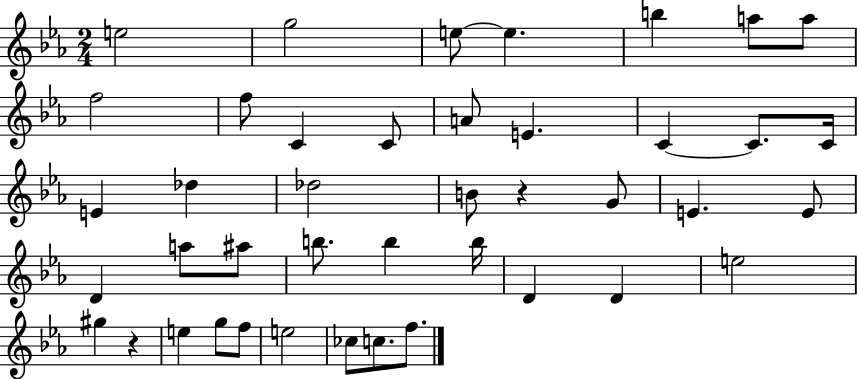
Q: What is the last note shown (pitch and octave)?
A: F5